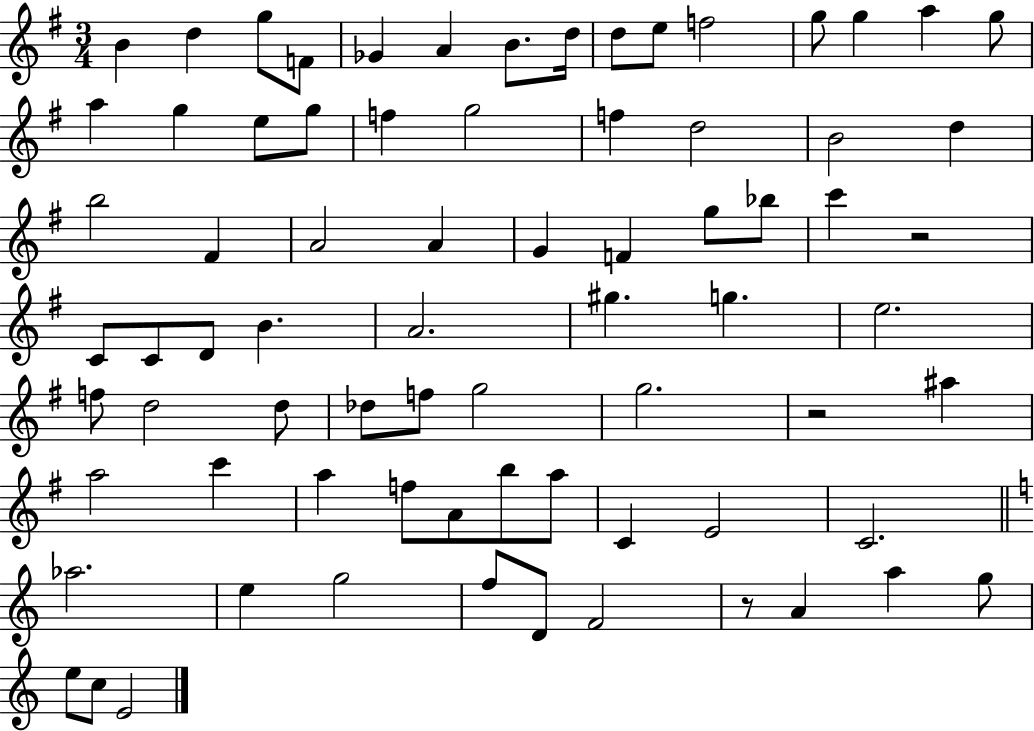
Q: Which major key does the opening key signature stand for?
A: G major